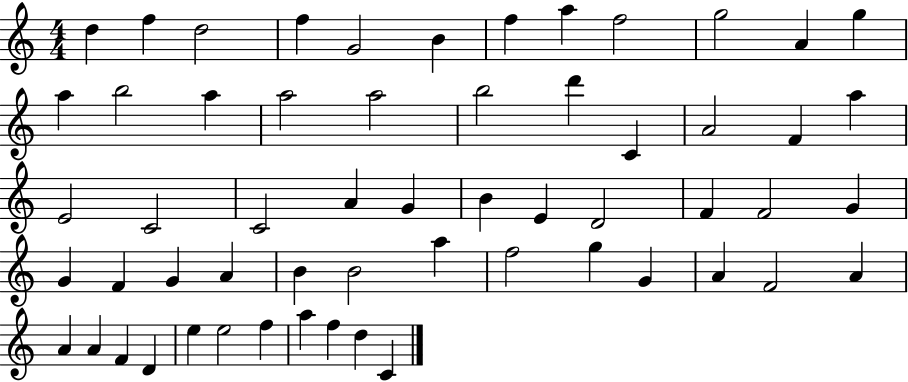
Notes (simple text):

D5/q F5/q D5/h F5/q G4/h B4/q F5/q A5/q F5/h G5/h A4/q G5/q A5/q B5/h A5/q A5/h A5/h B5/h D6/q C4/q A4/h F4/q A5/q E4/h C4/h C4/h A4/q G4/q B4/q E4/q D4/h F4/q F4/h G4/q G4/q F4/q G4/q A4/q B4/q B4/h A5/q F5/h G5/q G4/q A4/q F4/h A4/q A4/q A4/q F4/q D4/q E5/q E5/h F5/q A5/q F5/q D5/q C4/q